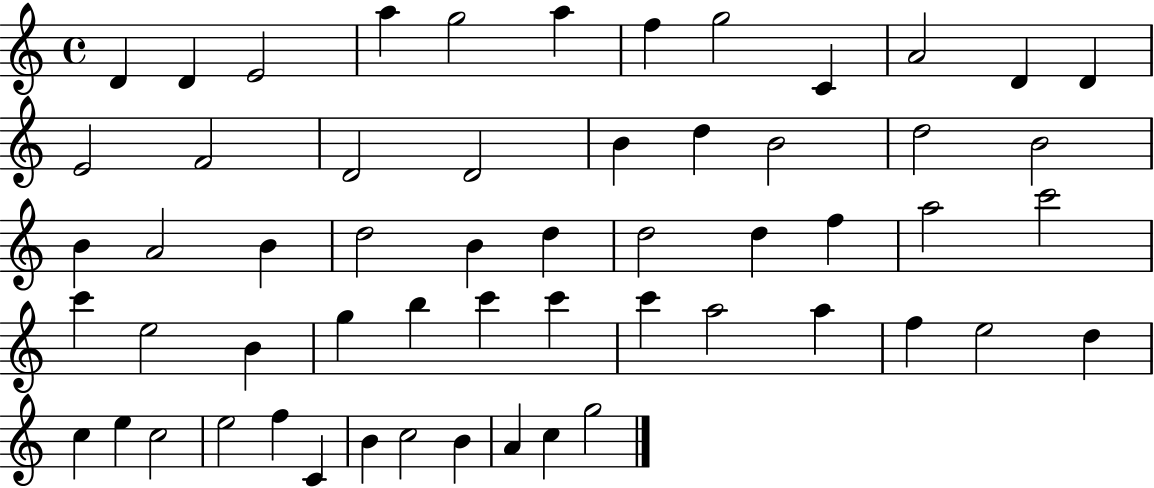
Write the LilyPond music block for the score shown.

{
  \clef treble
  \time 4/4
  \defaultTimeSignature
  \key c \major
  d'4 d'4 e'2 | a''4 g''2 a''4 | f''4 g''2 c'4 | a'2 d'4 d'4 | \break e'2 f'2 | d'2 d'2 | b'4 d''4 b'2 | d''2 b'2 | \break b'4 a'2 b'4 | d''2 b'4 d''4 | d''2 d''4 f''4 | a''2 c'''2 | \break c'''4 e''2 b'4 | g''4 b''4 c'''4 c'''4 | c'''4 a''2 a''4 | f''4 e''2 d''4 | \break c''4 e''4 c''2 | e''2 f''4 c'4 | b'4 c''2 b'4 | a'4 c''4 g''2 | \break \bar "|."
}